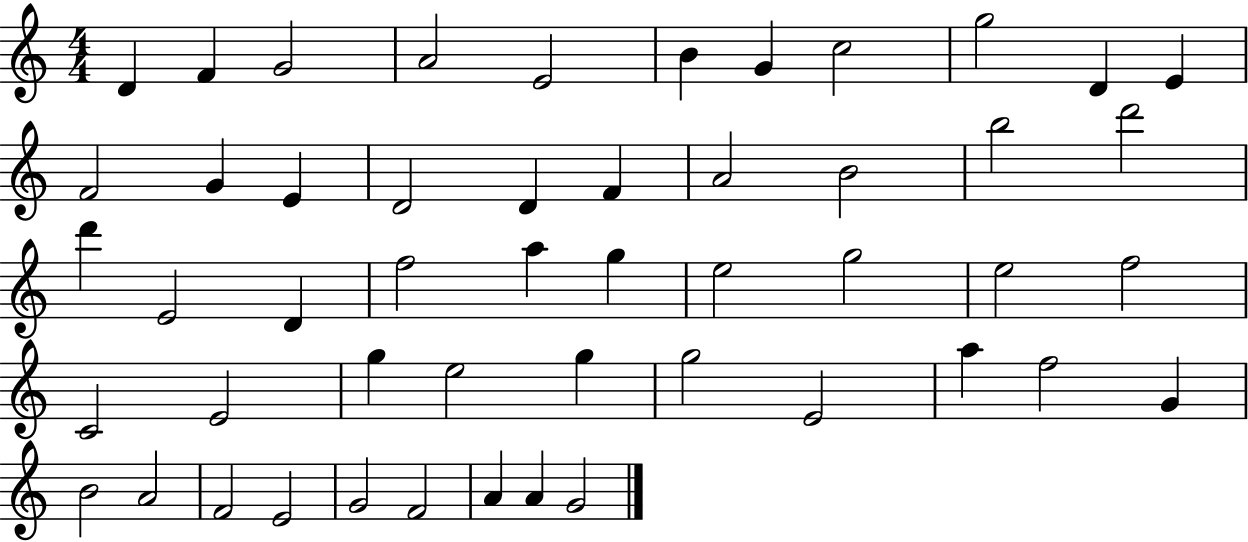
D4/q F4/q G4/h A4/h E4/h B4/q G4/q C5/h G5/h D4/q E4/q F4/h G4/q E4/q D4/h D4/q F4/q A4/h B4/h B5/h D6/h D6/q E4/h D4/q F5/h A5/q G5/q E5/h G5/h E5/h F5/h C4/h E4/h G5/q E5/h G5/q G5/h E4/h A5/q F5/h G4/q B4/h A4/h F4/h E4/h G4/h F4/h A4/q A4/q G4/h